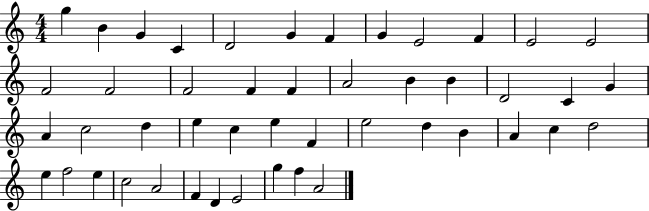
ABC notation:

X:1
T:
M:4/4
L:1/8
K:C
g2 B2 G2 C2 | D4 G2 F2 | G2 E4 F2 | E4 E4 |
F4 F4 | F4 F2 F2 | A4 B2 B2 | D4 C2 G2 |
A2 c4 d2 | e2 c2 e2 F2 | e4 d2 B2 | A2 c2 d4 |
e2 f4 e2 | c4 A4 | F2 D2 E4 | g2 f2 A4 |]